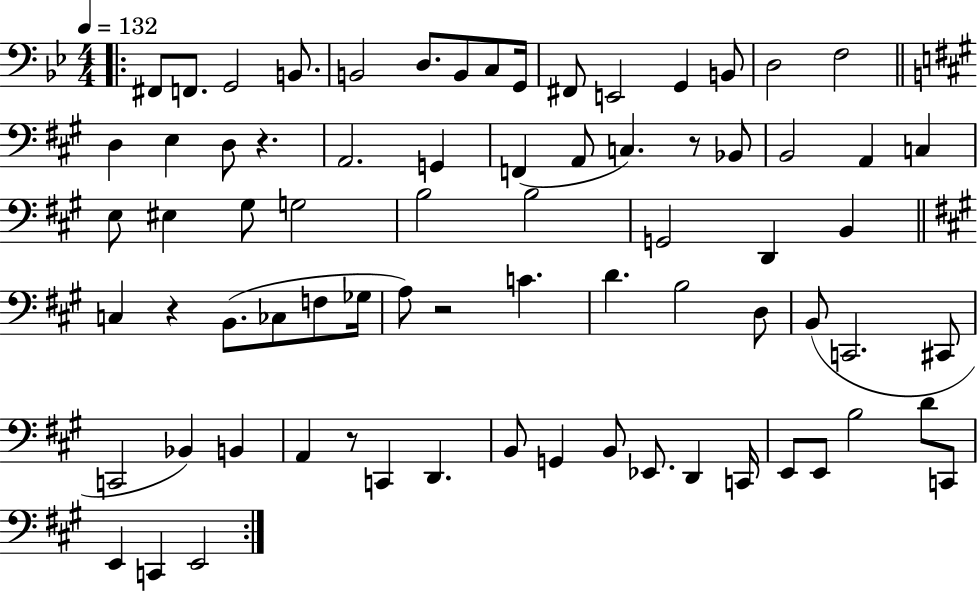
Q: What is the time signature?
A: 4/4